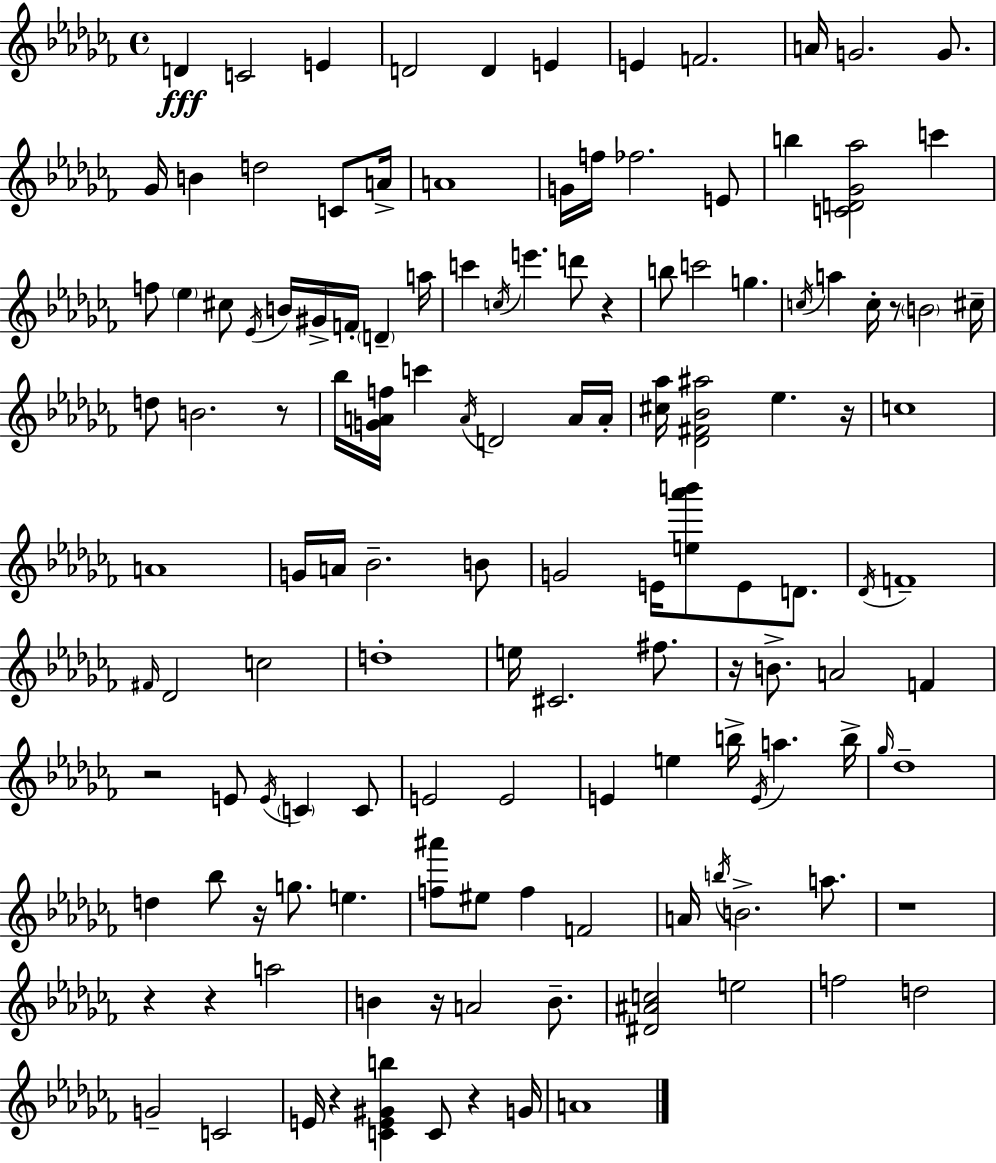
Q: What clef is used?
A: treble